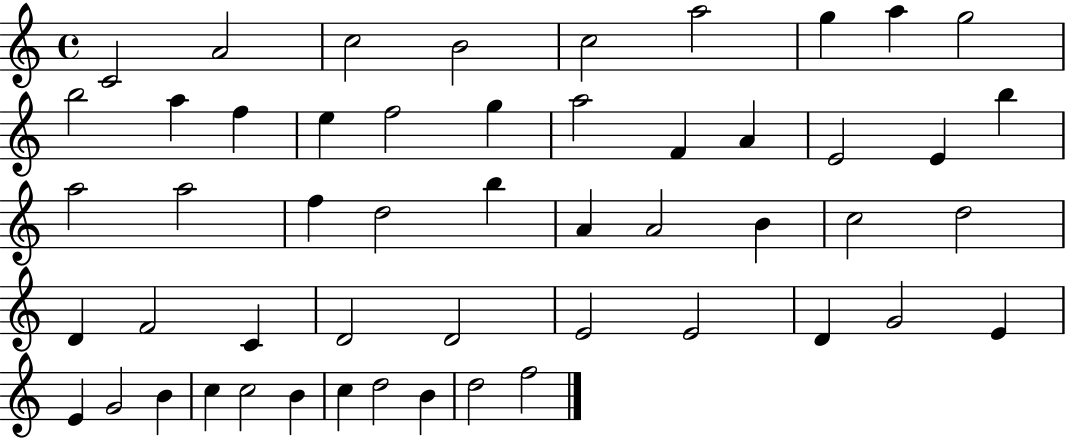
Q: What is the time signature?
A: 4/4